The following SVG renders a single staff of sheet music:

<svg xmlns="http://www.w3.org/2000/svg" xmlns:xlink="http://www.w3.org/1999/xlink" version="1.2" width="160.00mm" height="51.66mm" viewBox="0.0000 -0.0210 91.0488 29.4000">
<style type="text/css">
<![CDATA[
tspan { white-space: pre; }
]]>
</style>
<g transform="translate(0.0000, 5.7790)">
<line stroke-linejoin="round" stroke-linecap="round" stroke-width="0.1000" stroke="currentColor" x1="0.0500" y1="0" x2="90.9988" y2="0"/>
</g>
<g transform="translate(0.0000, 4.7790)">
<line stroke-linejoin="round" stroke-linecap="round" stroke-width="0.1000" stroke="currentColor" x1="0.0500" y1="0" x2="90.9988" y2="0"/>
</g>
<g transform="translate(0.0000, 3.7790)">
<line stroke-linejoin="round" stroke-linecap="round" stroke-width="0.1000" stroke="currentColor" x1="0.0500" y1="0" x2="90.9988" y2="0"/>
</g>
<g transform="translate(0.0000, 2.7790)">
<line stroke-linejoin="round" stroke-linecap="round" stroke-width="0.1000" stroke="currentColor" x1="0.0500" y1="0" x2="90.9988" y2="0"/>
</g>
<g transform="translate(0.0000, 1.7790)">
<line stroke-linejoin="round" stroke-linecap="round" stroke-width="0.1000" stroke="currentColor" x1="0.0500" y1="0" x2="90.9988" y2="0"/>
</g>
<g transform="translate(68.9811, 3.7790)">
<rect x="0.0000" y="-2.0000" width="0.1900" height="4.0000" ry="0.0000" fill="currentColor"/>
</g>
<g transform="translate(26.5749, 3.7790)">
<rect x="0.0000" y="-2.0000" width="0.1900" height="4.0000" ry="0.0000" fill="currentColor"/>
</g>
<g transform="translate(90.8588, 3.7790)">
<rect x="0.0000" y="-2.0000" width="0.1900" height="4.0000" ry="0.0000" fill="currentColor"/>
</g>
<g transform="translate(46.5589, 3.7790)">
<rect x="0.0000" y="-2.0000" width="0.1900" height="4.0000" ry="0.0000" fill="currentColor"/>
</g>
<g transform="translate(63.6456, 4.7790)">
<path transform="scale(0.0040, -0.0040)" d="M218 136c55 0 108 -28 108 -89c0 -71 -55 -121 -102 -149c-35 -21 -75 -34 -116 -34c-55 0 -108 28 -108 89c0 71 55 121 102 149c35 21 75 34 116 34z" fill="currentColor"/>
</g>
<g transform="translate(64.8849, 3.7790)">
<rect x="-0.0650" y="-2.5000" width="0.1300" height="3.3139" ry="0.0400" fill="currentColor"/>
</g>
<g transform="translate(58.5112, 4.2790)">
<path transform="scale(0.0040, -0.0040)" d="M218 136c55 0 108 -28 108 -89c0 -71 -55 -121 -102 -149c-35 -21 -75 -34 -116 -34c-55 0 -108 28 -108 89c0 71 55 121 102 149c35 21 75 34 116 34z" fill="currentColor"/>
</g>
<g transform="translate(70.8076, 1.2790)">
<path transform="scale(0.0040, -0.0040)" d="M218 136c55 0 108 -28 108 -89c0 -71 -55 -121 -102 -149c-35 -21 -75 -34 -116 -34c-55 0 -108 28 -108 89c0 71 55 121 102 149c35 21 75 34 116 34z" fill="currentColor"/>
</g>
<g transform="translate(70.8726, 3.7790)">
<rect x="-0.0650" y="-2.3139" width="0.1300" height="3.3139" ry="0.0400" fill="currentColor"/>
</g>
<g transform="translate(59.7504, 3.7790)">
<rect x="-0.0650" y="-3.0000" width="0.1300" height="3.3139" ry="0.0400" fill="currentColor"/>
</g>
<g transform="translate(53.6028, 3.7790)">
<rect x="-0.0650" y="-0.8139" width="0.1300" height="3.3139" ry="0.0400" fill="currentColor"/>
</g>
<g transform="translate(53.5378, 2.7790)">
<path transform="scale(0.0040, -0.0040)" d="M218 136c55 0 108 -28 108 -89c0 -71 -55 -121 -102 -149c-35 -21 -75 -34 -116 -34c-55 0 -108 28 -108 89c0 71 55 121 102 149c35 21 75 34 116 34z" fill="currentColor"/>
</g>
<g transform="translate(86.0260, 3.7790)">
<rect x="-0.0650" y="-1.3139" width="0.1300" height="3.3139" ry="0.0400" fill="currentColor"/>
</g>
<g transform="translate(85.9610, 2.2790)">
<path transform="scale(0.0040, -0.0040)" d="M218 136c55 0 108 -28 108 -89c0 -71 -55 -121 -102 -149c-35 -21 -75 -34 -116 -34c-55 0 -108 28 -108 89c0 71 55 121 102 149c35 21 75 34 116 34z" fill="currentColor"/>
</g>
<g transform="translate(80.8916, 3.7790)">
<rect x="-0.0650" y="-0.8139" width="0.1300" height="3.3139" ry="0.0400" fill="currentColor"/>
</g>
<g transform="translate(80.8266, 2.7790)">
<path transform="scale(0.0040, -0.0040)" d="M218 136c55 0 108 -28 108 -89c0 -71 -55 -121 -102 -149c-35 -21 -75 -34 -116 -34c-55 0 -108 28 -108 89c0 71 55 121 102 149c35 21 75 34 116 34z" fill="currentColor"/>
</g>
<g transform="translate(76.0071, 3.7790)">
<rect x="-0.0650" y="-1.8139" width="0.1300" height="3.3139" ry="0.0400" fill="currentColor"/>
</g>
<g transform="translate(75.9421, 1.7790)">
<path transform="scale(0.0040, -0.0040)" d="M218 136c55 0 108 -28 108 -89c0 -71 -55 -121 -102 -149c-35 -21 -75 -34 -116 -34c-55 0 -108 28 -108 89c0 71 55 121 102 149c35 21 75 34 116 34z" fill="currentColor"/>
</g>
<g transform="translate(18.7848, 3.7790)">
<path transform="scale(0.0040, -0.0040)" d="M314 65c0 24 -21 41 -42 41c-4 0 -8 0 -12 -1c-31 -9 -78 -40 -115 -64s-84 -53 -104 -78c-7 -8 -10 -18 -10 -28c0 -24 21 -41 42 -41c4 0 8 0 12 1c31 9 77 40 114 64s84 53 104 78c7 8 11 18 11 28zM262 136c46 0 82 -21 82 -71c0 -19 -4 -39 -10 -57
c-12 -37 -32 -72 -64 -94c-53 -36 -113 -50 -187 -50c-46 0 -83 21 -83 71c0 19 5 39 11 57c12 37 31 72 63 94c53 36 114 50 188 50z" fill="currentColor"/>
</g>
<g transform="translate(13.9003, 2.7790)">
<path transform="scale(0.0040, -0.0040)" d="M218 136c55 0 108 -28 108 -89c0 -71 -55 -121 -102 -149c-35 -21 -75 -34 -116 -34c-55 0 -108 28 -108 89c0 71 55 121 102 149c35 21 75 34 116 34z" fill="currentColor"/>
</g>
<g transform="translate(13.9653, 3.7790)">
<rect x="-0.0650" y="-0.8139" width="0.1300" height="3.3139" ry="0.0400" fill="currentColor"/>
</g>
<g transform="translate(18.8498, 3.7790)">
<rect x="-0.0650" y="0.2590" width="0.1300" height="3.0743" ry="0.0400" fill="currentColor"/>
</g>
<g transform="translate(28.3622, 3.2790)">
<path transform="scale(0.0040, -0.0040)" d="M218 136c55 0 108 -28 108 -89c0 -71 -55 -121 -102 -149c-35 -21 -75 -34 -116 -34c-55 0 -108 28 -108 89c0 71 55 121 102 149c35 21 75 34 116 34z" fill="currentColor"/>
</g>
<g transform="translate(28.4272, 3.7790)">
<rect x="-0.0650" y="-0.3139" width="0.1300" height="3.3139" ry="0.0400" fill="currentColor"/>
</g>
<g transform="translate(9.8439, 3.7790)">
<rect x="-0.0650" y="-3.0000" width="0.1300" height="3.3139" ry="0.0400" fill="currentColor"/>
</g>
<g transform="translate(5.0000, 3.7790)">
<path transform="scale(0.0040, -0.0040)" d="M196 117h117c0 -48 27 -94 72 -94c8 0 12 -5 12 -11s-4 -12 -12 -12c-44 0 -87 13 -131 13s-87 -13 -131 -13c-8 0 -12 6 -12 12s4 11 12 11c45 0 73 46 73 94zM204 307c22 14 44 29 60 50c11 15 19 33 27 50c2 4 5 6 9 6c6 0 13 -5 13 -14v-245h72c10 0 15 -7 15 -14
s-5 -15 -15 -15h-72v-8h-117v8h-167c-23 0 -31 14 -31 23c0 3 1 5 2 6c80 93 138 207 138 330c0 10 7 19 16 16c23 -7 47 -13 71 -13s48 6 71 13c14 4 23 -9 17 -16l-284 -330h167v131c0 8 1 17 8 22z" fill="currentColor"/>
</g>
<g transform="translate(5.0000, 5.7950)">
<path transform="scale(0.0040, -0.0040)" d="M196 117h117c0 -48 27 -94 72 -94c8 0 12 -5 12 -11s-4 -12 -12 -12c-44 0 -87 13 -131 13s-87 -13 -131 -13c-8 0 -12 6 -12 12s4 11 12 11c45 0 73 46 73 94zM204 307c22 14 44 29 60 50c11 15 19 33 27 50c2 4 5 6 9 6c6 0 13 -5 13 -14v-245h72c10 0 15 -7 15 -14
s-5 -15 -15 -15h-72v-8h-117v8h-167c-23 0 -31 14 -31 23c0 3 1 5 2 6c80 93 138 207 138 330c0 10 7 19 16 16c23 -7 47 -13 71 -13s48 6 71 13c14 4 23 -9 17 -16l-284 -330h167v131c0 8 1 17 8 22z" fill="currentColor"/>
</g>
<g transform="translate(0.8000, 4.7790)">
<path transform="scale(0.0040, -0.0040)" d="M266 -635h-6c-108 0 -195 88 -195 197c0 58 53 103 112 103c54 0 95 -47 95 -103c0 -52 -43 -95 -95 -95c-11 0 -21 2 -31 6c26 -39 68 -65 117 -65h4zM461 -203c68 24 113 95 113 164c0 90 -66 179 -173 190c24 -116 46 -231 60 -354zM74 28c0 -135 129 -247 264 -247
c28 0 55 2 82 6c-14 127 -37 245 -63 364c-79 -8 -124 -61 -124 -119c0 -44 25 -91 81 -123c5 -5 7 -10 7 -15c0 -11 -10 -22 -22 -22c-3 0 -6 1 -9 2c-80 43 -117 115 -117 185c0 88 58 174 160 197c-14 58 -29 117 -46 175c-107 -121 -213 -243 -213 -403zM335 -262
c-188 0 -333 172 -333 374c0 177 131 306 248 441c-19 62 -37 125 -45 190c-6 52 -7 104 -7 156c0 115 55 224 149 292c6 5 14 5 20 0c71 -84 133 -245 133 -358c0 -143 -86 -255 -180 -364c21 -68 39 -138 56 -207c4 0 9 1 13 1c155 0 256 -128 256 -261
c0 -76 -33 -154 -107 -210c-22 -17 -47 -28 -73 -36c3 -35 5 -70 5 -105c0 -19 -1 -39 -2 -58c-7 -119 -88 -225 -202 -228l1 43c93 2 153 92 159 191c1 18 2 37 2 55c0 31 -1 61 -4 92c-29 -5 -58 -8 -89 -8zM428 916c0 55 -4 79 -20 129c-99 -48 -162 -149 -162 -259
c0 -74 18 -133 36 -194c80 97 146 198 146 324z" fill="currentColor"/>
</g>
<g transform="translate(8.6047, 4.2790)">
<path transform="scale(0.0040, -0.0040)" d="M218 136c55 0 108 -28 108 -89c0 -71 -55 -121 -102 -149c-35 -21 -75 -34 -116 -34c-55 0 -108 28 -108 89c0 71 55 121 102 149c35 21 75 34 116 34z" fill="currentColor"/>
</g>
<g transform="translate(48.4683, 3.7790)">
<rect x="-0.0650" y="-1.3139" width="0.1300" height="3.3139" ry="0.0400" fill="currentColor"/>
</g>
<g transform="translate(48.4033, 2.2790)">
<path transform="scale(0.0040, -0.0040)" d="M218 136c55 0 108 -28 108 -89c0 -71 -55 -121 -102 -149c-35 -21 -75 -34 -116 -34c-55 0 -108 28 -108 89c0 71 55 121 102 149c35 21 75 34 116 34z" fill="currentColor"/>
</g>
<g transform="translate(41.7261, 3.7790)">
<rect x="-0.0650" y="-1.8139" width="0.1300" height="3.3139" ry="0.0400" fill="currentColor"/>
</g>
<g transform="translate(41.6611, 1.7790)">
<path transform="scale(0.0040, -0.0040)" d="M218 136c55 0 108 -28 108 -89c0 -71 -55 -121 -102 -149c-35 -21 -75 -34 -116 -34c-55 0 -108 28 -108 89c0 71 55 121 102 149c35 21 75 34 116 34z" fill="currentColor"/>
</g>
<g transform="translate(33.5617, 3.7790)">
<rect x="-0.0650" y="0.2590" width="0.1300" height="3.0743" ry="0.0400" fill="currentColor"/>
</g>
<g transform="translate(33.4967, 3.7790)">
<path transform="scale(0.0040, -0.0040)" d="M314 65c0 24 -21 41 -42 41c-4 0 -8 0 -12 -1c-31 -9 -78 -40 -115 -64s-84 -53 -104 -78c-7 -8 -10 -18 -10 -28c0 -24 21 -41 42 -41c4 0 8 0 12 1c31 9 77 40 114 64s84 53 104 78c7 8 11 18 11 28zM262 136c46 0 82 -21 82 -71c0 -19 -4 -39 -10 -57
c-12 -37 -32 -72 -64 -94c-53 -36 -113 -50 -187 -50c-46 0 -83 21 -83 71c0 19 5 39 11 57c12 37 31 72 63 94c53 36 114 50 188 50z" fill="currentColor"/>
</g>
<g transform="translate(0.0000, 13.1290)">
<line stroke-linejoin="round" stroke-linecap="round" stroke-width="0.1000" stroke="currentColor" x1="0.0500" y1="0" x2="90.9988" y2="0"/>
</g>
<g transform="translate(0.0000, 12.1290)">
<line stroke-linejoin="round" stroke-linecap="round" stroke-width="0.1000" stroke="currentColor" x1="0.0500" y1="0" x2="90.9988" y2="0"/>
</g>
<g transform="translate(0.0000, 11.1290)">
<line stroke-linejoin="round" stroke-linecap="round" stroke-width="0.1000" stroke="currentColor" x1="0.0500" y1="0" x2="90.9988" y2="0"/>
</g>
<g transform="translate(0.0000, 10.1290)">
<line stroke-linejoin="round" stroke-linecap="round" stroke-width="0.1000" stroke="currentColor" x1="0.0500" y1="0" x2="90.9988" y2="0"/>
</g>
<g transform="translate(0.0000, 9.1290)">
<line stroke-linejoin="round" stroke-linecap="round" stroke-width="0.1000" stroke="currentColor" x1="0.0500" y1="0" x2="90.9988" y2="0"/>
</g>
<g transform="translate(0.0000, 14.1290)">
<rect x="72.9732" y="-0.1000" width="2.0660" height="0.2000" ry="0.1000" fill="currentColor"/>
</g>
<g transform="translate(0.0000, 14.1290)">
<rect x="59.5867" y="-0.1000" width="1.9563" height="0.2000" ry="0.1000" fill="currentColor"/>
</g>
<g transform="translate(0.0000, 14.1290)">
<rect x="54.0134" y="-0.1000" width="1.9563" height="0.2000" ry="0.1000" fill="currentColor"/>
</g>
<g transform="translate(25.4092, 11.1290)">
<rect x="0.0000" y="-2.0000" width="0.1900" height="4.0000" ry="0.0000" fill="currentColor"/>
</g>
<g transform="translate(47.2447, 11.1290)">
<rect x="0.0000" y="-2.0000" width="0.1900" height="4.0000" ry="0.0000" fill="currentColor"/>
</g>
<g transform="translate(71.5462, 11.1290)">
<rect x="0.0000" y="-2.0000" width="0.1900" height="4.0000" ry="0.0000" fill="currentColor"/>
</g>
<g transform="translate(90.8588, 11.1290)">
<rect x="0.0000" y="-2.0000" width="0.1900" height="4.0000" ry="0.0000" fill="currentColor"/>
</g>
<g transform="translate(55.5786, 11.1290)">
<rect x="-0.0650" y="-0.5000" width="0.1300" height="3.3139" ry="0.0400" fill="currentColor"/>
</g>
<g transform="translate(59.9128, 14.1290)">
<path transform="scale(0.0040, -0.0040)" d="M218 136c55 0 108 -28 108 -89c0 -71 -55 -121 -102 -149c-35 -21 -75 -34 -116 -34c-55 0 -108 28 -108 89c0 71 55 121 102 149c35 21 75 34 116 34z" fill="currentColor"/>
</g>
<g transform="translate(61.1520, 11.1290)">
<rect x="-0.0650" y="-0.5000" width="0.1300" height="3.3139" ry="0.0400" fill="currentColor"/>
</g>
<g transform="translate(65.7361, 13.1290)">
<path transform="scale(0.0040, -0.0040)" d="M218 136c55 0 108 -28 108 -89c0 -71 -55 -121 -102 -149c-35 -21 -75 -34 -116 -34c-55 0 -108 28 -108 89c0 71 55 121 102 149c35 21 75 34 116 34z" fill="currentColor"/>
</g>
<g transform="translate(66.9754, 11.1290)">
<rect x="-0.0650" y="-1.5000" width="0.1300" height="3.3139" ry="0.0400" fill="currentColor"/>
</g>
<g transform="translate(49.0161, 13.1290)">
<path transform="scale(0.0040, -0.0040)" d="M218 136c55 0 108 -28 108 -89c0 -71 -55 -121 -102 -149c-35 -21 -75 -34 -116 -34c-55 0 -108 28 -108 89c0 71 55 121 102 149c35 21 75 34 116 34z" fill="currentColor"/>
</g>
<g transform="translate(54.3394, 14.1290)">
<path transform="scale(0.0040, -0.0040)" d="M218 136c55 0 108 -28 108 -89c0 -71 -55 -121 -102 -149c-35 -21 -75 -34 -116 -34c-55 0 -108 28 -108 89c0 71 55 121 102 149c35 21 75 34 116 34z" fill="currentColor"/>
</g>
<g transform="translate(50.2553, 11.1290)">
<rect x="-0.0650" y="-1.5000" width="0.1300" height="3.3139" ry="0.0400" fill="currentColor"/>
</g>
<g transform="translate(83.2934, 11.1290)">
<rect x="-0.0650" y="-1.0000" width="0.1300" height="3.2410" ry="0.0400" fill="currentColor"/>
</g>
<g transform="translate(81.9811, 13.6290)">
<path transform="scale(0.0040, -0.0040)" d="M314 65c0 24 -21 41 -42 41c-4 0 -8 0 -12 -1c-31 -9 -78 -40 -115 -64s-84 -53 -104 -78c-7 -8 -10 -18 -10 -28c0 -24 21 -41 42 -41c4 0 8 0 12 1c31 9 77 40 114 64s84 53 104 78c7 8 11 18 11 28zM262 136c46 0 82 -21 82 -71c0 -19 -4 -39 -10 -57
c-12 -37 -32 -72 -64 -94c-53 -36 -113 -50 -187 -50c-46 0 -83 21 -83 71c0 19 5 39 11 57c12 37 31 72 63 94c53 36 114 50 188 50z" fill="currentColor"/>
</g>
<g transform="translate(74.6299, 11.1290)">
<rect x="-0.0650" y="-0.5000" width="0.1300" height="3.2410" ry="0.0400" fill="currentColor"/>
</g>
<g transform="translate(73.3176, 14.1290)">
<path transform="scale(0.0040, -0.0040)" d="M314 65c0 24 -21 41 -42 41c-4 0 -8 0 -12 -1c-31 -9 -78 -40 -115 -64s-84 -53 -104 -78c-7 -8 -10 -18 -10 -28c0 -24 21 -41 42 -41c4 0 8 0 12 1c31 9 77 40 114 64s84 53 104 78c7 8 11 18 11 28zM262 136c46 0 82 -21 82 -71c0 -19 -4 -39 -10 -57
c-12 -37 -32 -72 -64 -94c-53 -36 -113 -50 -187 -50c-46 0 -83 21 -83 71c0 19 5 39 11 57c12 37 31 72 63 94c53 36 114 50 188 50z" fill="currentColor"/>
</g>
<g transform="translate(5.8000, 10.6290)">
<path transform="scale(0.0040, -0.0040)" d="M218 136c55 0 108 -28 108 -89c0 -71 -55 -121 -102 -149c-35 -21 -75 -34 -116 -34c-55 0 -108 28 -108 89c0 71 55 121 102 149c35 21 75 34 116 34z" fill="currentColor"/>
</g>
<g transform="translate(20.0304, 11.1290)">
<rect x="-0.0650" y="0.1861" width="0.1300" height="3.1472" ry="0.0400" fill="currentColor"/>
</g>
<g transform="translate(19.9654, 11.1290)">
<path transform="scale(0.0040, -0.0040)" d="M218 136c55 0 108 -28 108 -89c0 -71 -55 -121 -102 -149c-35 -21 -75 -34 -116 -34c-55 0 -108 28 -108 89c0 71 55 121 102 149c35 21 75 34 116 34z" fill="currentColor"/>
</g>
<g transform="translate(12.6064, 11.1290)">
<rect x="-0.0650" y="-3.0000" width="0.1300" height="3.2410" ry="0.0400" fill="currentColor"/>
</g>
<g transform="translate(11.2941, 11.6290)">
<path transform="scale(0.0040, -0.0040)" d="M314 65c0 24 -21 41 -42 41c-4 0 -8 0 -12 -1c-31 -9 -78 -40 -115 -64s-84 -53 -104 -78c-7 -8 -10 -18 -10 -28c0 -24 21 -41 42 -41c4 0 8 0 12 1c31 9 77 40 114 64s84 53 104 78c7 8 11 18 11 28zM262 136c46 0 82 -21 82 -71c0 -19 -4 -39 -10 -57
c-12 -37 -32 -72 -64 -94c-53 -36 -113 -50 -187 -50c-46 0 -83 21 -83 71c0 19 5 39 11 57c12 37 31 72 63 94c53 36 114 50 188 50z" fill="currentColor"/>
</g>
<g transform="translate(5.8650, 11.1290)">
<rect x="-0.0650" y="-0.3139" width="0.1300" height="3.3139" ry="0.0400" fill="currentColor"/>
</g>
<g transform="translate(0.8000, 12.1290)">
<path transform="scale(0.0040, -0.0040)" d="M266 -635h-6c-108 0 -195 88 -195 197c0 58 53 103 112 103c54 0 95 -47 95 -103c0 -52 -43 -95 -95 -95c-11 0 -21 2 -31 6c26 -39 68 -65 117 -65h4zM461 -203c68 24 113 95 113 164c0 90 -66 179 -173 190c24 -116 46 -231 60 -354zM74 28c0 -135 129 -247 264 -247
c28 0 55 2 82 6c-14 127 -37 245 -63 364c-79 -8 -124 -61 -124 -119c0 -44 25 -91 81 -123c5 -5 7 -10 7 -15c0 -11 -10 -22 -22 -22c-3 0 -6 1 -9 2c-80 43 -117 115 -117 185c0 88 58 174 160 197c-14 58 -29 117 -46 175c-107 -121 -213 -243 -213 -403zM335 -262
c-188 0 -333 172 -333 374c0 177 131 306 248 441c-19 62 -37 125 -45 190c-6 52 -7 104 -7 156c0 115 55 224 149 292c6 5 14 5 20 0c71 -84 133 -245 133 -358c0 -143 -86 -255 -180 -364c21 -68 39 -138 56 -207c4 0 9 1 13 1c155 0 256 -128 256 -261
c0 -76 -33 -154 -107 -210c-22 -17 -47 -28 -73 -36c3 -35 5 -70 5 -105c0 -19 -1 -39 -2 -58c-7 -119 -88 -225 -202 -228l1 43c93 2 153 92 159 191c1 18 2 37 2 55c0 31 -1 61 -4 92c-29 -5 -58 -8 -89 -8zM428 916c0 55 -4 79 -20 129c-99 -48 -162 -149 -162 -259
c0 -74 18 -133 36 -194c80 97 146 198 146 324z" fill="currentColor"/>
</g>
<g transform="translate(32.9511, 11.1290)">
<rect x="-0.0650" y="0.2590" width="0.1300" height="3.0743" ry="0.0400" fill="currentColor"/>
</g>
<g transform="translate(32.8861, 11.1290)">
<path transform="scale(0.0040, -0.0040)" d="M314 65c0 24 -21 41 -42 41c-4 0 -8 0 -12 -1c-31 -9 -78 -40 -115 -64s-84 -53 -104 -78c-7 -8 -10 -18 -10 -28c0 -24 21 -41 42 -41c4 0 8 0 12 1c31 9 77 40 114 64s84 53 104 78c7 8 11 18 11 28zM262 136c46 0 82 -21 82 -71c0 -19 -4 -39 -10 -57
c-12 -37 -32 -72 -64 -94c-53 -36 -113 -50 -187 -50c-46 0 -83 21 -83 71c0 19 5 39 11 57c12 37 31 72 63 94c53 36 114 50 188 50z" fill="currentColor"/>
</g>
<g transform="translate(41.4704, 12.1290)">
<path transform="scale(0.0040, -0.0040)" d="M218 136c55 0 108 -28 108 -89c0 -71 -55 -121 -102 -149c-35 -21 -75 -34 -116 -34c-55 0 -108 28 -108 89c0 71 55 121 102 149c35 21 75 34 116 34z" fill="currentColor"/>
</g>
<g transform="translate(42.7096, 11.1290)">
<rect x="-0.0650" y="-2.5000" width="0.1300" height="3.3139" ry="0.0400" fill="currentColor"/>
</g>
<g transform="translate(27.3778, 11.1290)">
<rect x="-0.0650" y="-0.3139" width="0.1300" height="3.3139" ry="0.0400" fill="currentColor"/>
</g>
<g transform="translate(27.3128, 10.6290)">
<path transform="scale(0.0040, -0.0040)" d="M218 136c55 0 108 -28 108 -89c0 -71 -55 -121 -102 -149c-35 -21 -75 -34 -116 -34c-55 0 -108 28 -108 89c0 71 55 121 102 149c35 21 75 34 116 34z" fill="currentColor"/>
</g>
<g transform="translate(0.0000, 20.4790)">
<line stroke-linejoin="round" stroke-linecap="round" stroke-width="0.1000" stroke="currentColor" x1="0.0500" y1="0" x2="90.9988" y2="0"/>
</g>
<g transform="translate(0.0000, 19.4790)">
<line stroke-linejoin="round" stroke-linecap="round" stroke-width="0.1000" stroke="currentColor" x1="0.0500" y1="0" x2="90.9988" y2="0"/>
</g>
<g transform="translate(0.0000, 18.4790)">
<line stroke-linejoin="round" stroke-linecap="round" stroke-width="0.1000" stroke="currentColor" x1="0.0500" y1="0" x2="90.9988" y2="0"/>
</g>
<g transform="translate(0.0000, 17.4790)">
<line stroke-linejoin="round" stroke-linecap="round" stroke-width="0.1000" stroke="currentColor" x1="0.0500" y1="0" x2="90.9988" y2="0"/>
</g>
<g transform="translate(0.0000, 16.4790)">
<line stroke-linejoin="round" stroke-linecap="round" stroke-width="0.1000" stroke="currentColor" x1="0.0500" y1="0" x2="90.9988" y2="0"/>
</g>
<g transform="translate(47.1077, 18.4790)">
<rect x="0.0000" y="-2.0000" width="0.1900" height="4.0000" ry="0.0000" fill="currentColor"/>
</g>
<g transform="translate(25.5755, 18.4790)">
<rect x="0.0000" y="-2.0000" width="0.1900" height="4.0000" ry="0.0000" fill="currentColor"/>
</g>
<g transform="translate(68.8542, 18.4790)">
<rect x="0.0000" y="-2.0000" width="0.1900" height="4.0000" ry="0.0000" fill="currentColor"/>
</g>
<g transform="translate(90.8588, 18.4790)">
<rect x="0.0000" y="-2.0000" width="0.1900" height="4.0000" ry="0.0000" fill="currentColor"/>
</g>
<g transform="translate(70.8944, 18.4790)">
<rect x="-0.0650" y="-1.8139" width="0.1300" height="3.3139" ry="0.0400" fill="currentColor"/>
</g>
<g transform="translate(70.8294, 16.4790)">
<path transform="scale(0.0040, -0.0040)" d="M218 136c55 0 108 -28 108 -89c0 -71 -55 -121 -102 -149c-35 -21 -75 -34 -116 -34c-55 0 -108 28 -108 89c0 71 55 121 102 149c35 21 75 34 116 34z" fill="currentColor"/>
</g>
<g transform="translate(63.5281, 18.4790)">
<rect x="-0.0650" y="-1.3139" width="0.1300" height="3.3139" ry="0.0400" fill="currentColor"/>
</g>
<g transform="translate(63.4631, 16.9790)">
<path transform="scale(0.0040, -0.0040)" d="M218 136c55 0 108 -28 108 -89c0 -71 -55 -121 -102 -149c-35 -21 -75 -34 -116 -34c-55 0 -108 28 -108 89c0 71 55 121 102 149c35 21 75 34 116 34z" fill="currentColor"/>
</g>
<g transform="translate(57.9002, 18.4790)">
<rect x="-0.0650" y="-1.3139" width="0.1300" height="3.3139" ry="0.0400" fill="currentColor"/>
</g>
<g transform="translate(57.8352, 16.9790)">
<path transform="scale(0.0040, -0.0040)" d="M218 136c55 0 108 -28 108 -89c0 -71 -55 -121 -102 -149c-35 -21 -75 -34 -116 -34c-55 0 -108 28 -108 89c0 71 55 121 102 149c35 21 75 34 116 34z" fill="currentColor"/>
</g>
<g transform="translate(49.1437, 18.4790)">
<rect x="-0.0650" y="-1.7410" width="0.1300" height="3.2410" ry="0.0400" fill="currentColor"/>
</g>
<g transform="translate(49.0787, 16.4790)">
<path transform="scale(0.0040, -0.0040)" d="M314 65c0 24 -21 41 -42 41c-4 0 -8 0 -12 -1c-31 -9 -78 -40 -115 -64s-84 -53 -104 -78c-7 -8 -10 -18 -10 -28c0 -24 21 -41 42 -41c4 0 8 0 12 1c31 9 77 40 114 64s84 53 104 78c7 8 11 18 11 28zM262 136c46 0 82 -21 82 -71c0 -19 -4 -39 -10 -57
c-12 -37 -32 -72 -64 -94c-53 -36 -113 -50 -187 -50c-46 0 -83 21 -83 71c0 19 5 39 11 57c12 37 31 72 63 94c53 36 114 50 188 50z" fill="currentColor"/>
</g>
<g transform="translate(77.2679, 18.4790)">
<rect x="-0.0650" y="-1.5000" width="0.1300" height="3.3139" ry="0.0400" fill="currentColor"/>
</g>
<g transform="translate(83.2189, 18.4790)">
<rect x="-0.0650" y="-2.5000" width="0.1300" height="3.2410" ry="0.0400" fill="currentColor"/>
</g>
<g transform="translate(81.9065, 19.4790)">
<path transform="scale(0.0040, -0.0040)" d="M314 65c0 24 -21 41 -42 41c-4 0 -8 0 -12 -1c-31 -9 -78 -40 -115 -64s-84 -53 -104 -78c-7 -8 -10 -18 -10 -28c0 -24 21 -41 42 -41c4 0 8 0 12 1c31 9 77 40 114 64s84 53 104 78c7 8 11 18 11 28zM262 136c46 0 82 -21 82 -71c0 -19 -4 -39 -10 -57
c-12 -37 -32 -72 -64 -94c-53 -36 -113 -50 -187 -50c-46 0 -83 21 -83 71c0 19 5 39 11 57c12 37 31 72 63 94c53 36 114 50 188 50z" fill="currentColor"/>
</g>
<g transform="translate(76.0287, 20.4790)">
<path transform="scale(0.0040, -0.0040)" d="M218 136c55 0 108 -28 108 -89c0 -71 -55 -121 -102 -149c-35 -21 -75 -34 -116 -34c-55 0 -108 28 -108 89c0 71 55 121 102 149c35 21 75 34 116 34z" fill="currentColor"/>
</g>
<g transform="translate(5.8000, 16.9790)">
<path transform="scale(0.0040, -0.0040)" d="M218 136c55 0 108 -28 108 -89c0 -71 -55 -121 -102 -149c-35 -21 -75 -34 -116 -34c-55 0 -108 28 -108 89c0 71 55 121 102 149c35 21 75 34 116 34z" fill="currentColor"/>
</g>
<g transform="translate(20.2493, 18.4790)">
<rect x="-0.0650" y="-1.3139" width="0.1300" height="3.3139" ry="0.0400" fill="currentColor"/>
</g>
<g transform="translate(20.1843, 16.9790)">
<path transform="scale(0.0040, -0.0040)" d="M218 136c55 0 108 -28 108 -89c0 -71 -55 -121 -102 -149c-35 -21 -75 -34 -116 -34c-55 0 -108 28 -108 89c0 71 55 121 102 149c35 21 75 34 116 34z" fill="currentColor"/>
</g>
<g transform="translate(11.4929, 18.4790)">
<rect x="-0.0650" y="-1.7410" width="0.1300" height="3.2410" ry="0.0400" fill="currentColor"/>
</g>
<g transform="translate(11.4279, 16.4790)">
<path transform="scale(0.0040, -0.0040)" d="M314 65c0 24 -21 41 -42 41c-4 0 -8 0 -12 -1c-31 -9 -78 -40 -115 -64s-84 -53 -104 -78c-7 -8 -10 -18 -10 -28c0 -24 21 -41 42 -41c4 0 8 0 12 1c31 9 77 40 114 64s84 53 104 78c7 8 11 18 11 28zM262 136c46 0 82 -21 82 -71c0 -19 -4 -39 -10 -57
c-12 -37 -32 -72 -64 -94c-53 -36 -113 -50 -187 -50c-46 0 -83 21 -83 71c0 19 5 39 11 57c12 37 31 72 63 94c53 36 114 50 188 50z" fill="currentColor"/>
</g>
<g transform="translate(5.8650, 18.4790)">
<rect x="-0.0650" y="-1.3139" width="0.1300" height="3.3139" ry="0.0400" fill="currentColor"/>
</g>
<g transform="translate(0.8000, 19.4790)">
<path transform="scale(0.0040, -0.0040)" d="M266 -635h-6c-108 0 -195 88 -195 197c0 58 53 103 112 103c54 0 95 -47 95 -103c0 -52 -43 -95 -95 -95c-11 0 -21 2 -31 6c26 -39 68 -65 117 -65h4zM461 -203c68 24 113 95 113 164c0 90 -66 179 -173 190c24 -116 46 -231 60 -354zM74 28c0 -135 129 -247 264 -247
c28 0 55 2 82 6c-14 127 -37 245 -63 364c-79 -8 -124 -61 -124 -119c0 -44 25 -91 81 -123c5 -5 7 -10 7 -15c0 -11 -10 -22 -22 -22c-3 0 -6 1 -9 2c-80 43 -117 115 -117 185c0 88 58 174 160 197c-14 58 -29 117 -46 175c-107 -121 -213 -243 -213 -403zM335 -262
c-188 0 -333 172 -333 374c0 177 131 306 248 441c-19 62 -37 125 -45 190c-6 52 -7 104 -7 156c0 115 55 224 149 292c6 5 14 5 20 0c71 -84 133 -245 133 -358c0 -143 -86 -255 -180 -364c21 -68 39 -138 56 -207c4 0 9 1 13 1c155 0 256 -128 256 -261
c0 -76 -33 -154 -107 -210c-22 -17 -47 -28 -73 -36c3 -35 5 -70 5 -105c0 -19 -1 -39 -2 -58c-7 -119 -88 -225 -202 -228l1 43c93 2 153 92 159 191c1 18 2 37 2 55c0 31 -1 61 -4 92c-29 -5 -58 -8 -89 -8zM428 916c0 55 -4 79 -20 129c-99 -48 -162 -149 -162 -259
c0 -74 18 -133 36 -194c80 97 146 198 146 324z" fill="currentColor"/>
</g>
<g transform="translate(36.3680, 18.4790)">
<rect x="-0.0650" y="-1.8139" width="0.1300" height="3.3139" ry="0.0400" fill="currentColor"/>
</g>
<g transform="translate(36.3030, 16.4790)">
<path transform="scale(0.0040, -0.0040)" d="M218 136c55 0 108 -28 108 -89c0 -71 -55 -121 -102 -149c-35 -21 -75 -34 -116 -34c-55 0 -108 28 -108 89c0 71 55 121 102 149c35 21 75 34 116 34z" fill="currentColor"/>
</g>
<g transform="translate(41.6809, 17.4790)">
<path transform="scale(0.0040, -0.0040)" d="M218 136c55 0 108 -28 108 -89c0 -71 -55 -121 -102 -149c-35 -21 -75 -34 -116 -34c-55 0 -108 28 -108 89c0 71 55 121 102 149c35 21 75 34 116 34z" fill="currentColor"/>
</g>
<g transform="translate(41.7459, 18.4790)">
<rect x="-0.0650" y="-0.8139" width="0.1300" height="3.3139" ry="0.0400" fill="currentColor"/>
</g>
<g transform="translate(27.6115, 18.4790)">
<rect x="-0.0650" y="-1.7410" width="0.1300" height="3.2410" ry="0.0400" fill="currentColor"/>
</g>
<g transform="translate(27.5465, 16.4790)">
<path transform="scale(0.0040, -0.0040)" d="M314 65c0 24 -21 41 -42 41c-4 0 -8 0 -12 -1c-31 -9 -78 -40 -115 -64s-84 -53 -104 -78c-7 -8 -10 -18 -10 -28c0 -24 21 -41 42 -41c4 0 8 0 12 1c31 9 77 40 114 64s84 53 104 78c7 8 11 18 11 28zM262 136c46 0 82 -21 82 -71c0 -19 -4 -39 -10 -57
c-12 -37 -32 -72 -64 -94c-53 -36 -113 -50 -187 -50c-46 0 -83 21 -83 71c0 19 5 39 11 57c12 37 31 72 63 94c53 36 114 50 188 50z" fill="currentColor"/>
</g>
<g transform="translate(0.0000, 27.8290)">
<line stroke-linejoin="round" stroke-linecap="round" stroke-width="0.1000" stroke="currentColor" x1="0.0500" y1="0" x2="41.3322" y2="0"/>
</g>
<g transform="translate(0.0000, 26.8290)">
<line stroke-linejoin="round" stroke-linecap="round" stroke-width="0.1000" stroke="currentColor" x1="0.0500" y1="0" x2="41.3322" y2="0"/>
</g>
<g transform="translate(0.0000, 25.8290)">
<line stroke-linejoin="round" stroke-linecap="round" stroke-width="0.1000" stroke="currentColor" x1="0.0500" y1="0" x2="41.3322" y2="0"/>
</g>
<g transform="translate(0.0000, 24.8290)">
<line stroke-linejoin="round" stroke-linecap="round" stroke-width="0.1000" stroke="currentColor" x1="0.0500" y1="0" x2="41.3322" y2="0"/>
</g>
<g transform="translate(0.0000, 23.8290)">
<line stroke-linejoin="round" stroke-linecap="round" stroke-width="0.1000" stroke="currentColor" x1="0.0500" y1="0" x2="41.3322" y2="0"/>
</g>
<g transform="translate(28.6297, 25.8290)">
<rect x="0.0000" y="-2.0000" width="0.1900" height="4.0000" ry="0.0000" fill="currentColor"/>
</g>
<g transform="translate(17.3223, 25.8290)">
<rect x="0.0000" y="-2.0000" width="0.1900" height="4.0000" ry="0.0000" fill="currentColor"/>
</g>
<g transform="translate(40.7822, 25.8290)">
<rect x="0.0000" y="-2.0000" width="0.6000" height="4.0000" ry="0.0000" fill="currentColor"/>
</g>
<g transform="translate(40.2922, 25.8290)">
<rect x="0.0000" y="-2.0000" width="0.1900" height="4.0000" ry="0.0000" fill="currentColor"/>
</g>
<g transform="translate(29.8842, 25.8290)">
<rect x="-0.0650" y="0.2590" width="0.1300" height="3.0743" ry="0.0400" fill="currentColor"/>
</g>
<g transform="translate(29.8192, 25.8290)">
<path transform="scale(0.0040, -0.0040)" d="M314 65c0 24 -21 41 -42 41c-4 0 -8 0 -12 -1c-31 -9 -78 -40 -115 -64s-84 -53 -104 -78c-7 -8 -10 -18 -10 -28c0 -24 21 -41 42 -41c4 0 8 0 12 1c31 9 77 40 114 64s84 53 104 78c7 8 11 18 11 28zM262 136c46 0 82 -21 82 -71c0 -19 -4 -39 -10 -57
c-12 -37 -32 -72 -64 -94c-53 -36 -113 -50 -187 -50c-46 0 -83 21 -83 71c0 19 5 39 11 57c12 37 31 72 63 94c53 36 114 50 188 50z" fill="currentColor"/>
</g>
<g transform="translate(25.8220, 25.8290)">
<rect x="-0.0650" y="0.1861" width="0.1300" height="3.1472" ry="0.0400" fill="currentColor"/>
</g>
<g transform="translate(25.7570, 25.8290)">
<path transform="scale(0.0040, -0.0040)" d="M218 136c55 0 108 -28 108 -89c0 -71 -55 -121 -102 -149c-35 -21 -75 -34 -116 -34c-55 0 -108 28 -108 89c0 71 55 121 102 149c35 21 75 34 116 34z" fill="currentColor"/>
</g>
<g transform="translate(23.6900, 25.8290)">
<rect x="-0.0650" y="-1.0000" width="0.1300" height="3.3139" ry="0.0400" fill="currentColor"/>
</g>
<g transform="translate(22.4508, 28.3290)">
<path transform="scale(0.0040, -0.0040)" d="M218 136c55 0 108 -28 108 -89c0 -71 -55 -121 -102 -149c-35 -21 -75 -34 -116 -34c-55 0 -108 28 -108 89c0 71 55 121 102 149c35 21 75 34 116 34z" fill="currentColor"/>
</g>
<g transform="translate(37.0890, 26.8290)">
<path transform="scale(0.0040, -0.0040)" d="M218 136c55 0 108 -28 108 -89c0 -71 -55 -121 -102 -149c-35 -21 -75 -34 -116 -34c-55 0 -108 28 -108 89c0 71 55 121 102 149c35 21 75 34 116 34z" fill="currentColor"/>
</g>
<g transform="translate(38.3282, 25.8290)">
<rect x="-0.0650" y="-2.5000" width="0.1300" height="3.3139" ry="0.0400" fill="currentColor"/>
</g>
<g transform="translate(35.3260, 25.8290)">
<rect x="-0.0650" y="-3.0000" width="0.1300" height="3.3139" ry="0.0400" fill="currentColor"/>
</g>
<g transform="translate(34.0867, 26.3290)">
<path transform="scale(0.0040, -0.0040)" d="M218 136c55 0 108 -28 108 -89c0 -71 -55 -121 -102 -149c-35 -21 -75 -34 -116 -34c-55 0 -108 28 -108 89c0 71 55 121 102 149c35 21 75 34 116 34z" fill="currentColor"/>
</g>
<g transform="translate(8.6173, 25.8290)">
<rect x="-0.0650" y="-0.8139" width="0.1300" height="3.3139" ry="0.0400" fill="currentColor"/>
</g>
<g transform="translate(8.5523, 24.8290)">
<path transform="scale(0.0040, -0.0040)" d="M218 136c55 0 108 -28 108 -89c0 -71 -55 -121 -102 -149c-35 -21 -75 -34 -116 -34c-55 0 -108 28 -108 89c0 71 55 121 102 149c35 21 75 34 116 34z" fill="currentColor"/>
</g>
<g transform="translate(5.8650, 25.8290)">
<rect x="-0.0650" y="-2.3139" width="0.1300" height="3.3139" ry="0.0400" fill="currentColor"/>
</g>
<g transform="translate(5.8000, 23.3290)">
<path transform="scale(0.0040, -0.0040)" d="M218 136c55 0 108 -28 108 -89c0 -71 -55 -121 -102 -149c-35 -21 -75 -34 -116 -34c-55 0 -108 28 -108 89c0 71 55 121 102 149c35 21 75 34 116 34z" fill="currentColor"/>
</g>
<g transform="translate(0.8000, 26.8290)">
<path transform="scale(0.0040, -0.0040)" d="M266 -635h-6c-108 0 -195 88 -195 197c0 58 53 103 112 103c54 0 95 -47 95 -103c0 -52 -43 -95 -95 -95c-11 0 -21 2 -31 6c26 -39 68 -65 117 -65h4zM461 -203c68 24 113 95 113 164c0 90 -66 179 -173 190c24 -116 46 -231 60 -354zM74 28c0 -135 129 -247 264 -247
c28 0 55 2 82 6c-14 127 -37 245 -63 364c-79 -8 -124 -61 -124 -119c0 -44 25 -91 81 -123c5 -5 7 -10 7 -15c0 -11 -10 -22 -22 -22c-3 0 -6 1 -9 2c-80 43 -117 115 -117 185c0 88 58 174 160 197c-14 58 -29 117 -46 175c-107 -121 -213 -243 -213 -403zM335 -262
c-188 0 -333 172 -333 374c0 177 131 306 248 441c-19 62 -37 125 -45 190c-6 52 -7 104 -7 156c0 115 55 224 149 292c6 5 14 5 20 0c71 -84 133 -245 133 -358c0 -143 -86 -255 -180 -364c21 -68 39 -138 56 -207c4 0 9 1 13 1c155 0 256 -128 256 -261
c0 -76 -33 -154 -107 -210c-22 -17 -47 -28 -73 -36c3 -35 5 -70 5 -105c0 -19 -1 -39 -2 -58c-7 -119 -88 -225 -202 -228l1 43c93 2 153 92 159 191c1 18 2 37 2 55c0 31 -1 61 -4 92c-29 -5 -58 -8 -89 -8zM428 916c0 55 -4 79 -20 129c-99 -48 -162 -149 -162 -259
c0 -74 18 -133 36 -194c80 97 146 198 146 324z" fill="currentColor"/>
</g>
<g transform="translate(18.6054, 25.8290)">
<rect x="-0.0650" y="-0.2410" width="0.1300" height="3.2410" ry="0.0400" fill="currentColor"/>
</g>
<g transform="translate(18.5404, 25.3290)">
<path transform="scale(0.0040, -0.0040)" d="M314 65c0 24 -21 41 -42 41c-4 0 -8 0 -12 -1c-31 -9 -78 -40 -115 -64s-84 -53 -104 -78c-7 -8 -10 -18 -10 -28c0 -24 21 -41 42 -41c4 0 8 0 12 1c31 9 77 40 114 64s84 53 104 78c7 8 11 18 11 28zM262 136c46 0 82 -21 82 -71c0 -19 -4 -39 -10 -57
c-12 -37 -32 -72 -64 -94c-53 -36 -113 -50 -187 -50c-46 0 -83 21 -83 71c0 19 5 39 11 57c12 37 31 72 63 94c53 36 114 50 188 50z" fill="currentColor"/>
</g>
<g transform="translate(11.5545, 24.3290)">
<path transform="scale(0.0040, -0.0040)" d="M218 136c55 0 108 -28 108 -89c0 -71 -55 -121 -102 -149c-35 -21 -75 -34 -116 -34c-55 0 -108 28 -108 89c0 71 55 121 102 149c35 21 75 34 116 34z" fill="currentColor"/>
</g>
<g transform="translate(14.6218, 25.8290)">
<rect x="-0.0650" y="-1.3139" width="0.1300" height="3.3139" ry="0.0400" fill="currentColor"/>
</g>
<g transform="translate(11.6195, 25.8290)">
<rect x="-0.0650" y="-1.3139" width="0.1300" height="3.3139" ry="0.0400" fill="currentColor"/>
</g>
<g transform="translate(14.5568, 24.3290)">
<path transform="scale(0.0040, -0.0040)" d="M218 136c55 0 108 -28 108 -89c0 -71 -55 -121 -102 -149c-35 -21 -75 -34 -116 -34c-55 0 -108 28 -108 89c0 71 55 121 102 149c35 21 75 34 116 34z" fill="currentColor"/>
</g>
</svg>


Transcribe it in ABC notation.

X:1
T:
M:4/4
L:1/8
K:C
A2 d2 B4 | c2 B4 f2 | e2 d2 A2 G2 | g2 f2 d2 e2 |
c2 A4 B2 | c2 B4 G2 | E2 C2 C2 E2 | C4 D4 |
e2 f4 e2 | f4 f2 d2 | f4 e2 e2 | f2 E2 G4 |
g2 d2 e2 e2 | c4 D2 B2 | B4 A2 G2 |]